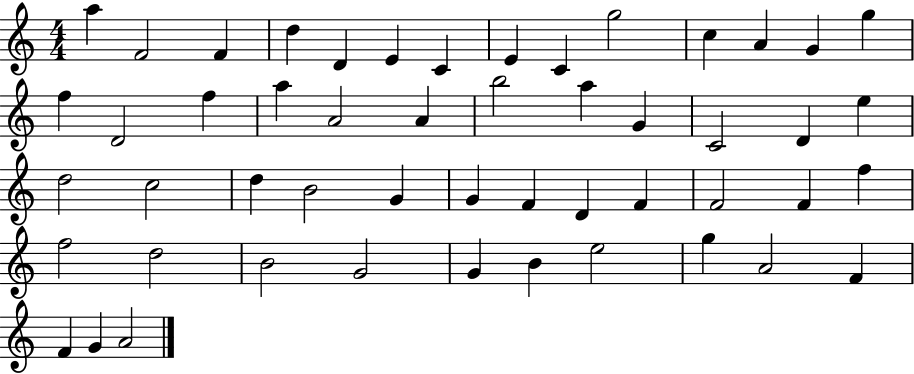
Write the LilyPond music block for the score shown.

{
  \clef treble
  \numericTimeSignature
  \time 4/4
  \key c \major
  a''4 f'2 f'4 | d''4 d'4 e'4 c'4 | e'4 c'4 g''2 | c''4 a'4 g'4 g''4 | \break f''4 d'2 f''4 | a''4 a'2 a'4 | b''2 a''4 g'4 | c'2 d'4 e''4 | \break d''2 c''2 | d''4 b'2 g'4 | g'4 f'4 d'4 f'4 | f'2 f'4 f''4 | \break f''2 d''2 | b'2 g'2 | g'4 b'4 e''2 | g''4 a'2 f'4 | \break f'4 g'4 a'2 | \bar "|."
}